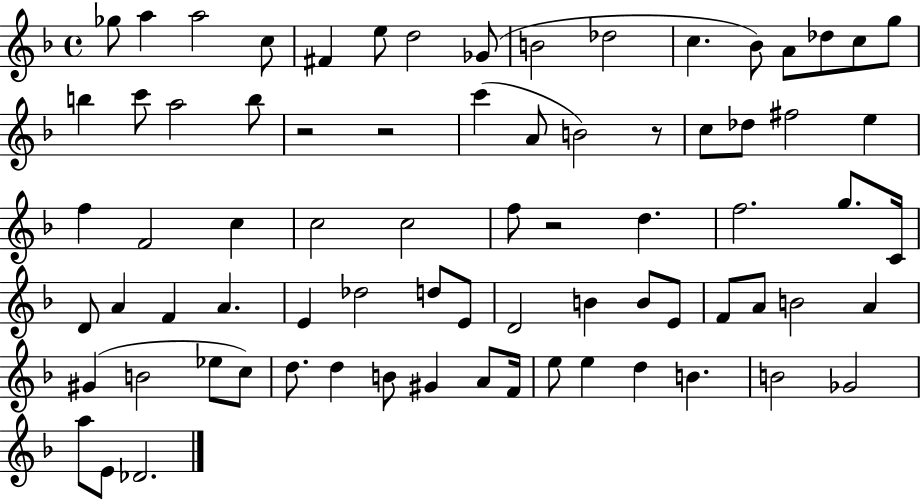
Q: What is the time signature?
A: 4/4